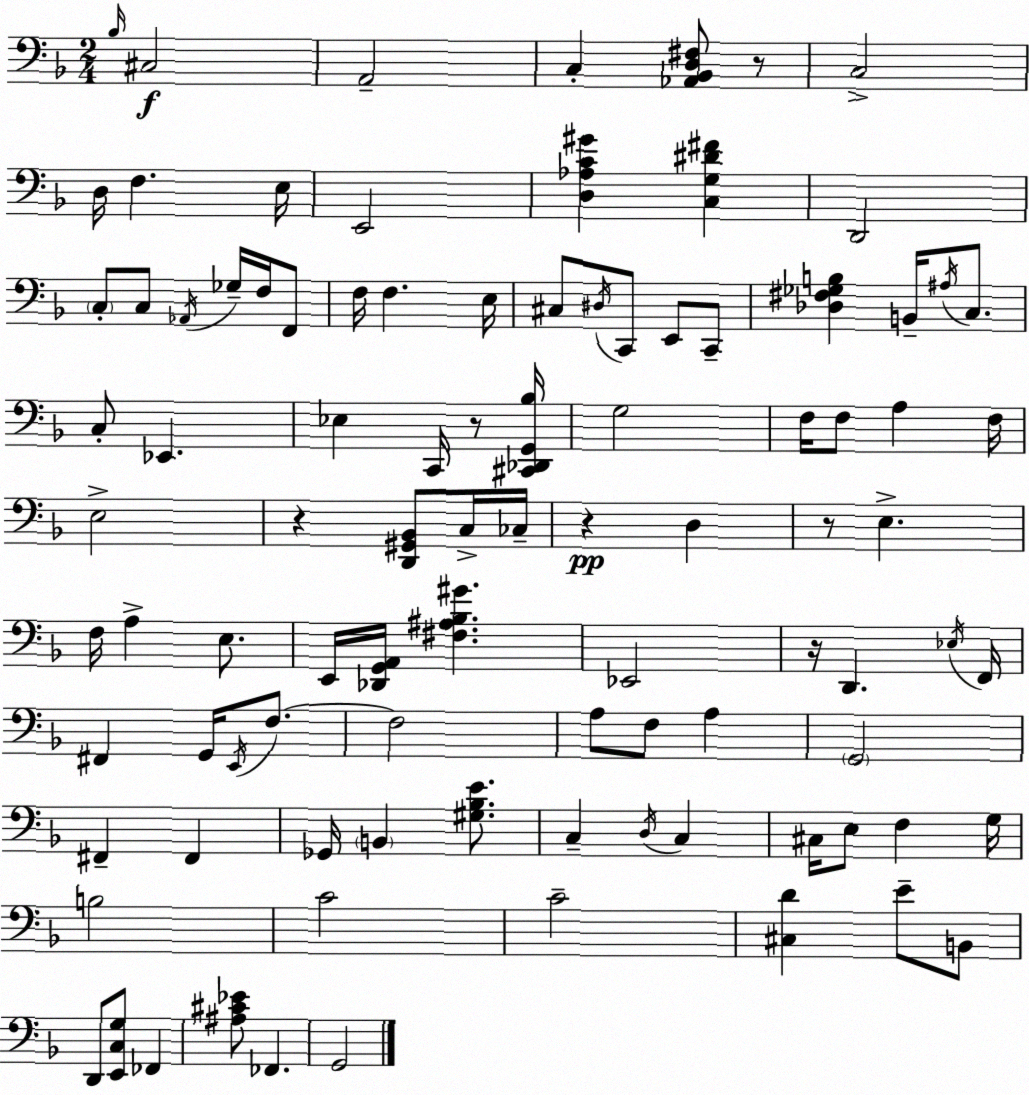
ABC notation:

X:1
T:
M:2/4
L:1/8
K:F clef=bass
{B,/2} !f!^C,4 | !tenuto!A,,4 | .C,2 [_A,,B,,D,^F,] z | !accent!C,4 |
D,/2 F,3 E,/2 | E,,4 | [D,_A,C^G]2 [C,=G,^D^F]2 | D,,4 |
.C, C, {/_A,,/2} !tenuto!_G,/2 F,/2 F,, | F,/2 F,3 E,/2 | ^C, {/^D,/2} =C,, E,, !tenuto!=C,, | [_D,^F,_G,=B,]2 !tenuto!=B,,/2 {/^A,/2} C,3/2 |
.C, _E,,3 | _E,2 C,,/2 z [^C,,_D,,G,,B,]/2 | G,4 | F,/2 F, A,2 F,/2 |
!accent!E,4 | z2 [D,,^G,,B,,] !accent!C,/2 !tenuto!_C,/2 | !pp!z2 D,2 | z !accent!E,3 |
F,/2 !accent!A,2 E,3/2 | E,,/2 [_D,,G,,A,,]/2 [^F,^A,B,^G]3 | _E,,4 | z/2 D,,3 {/_E,/2} F,,/2 |
^F,,2 G,,/2 {/E,,/2} =F,3/2- | F,4 | A, F, A,2 | G,,4 |
!tenuto!^F,,2 ^F,,2 | _G,,/2 =B,,2 [^G,_B,E]3/2 | !tenuto!C,2 {/D,/2} C,2 | ^C,/2 E, F,2 G,/2 |
=B,4 | C4 | !tenuto!C4 | [^C,D]2 !tenuto!E =B,, |
D,, [E,,C,G,] _F,,2 | [^A,^C_E] _F,,3 | G,,4 |]